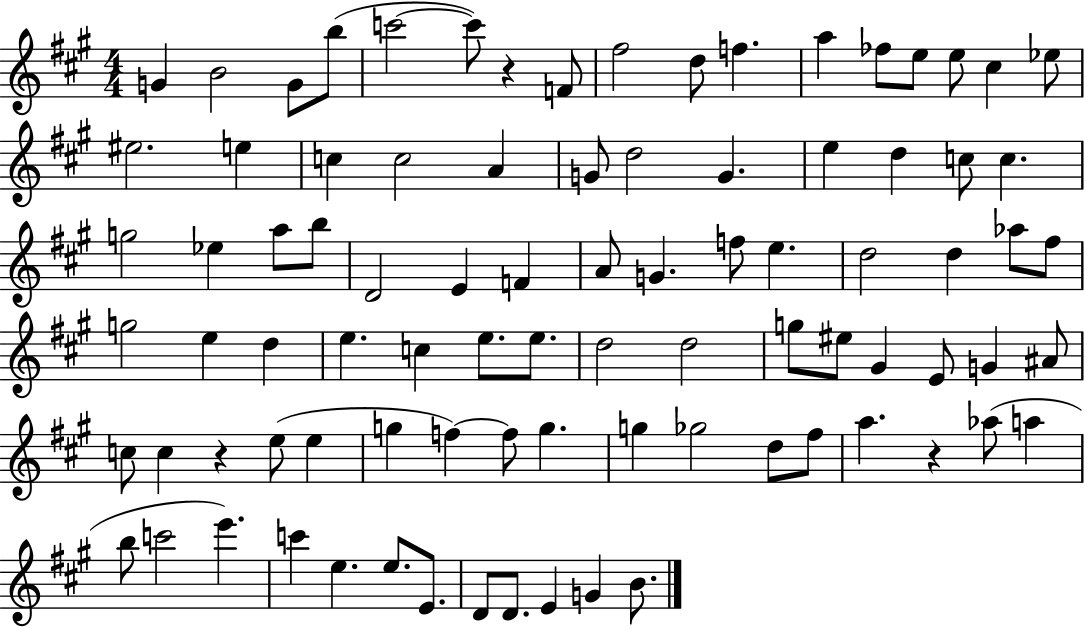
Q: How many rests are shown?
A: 3